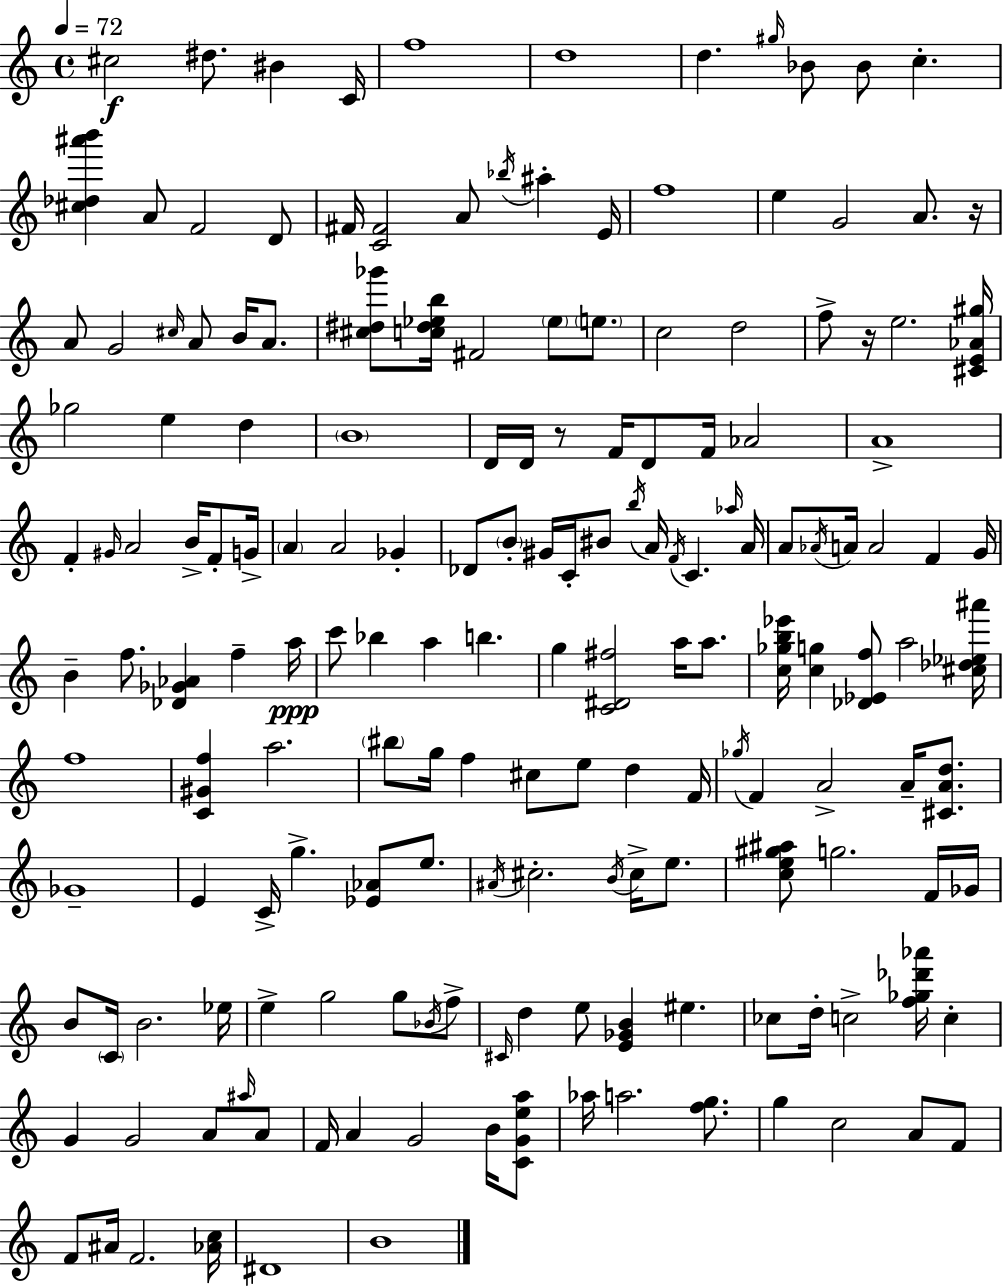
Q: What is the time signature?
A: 4/4